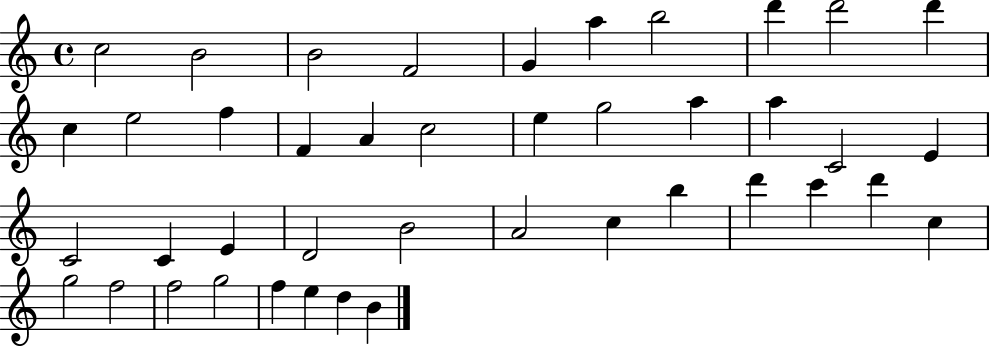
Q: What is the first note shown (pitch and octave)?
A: C5